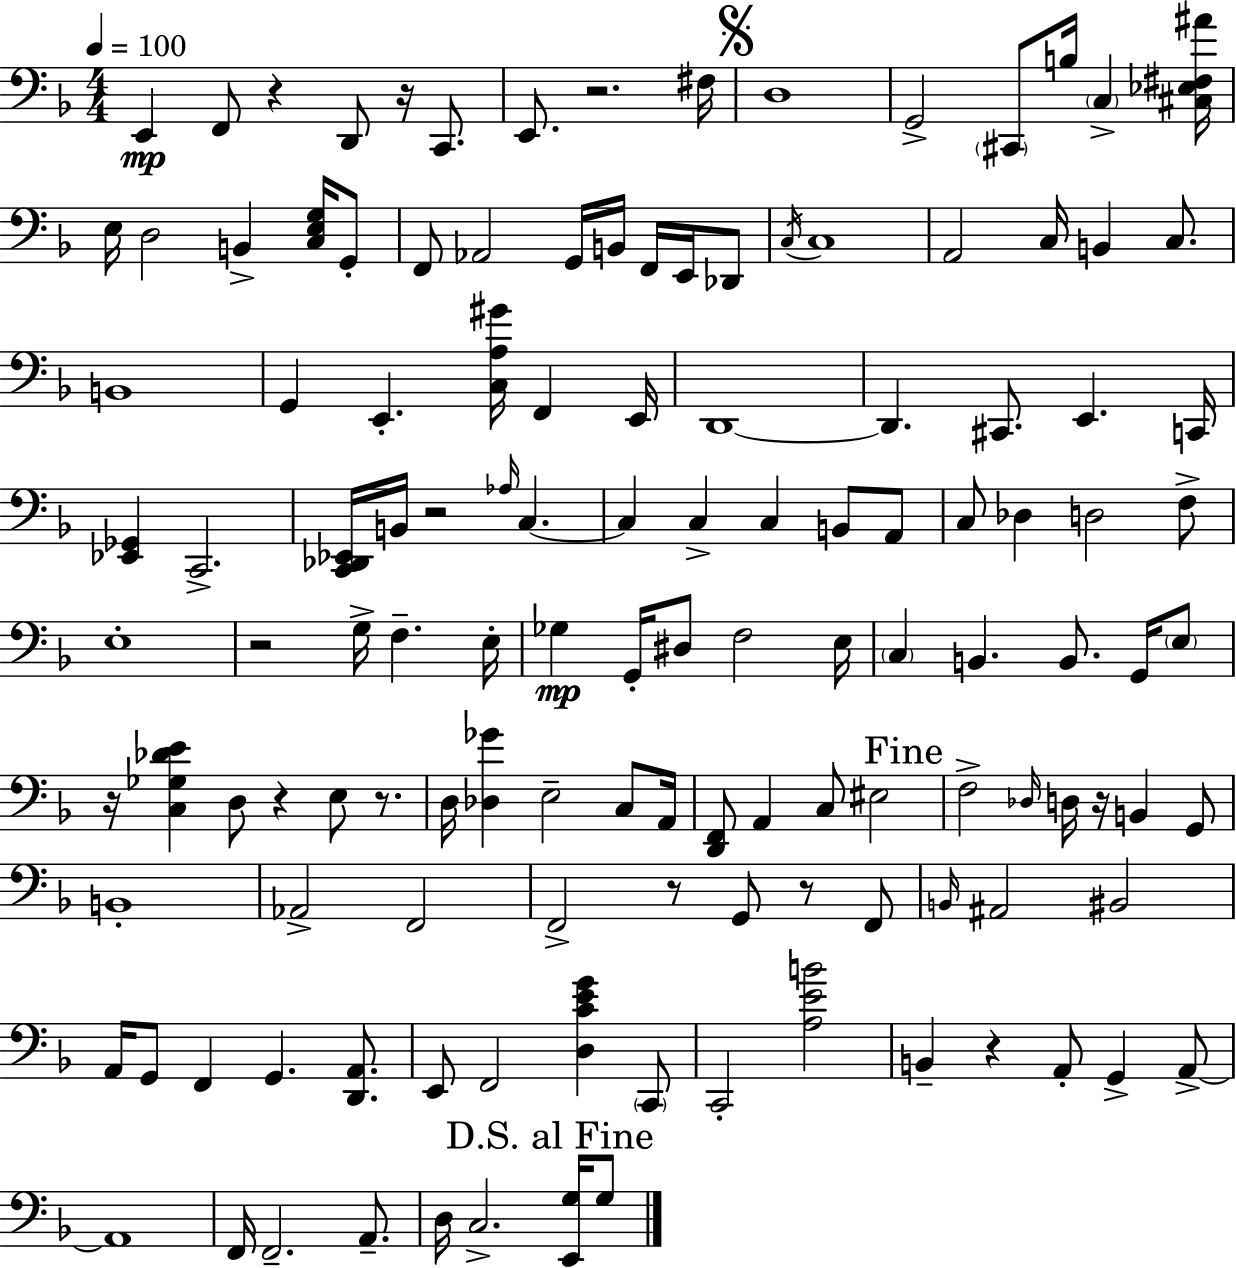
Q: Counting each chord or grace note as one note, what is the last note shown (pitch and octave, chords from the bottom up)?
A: G3